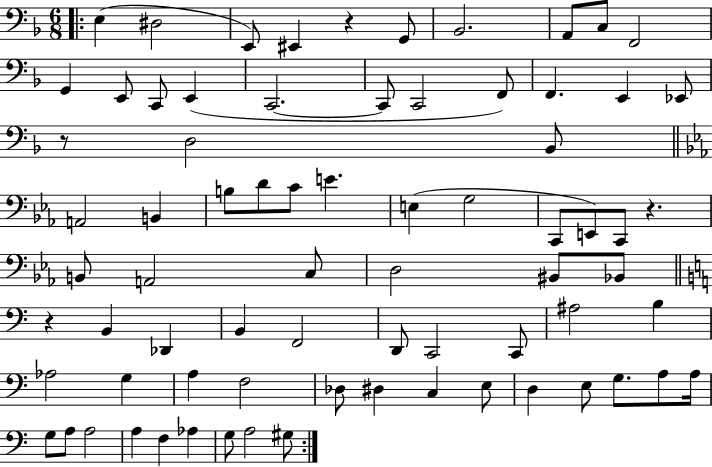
{
  \clef bass
  \numericTimeSignature
  \time 6/8
  \key f \major
  \repeat volta 2 { \bar ".|:" e4( dis2 | e,8) eis,4 r4 g,8 | bes,2. | a,8 c8 f,2 | \break g,4 e,8 c,8 e,4( | c,2.~ | c,8 c,2 f,8) | f,4. e,4 ees,8 | \break r8 d2 bes,8 | \bar "||" \break \key c \minor a,2 b,4 | b8 d'8 c'8 e'4. | e4( g2 | c,8 e,8) c,8 r4. | \break b,8 a,2 c8 | d2 bis,8 bes,8 | \bar "||" \break \key a \minor r4 b,4 des,4 | b,4 f,2 | d,8 c,2 c,8 | ais2 b4 | \break aes2 g4 | a4 f2 | des8 dis4 c4 e8 | d4 e8 g8. a8 a16 | \break g8 a8 a2 | a4 f4 aes4 | g8 a2 gis8 | }
}